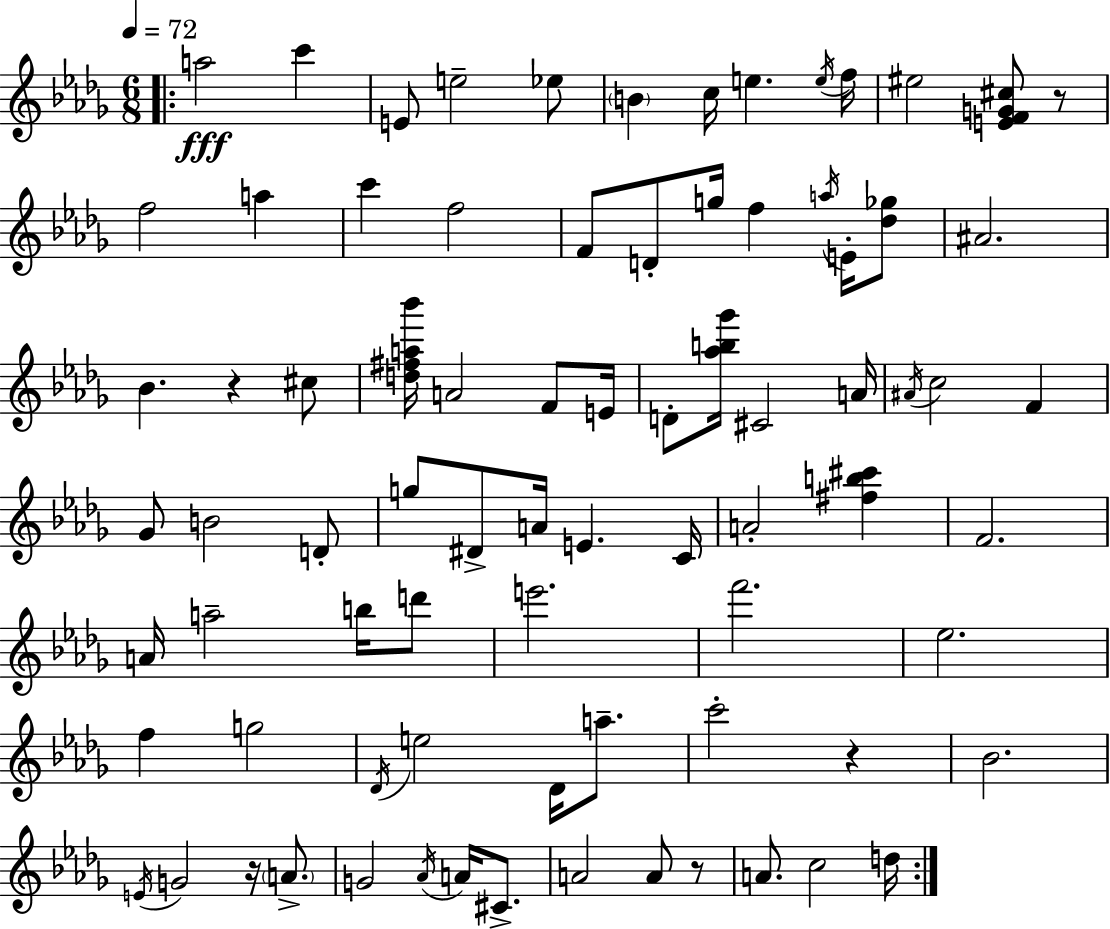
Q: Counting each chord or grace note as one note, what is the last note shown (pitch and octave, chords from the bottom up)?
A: D5